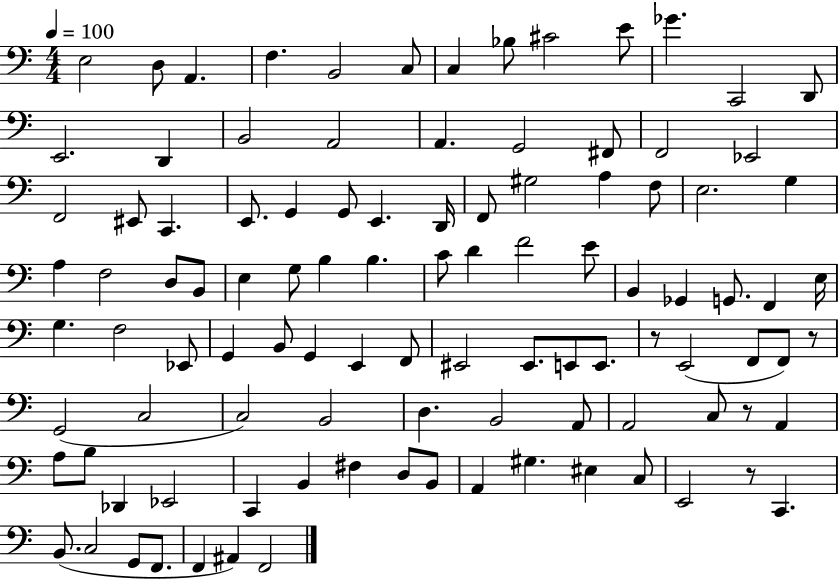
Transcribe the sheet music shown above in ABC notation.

X:1
T:
M:4/4
L:1/8
Q:1/4=100
K:C clef=bass
E,4 D, A,,3 | F,3 B,,4 C, | C,2 _B, ^C4 E | _G3 C,,4 D,, |
E,,6 D,,2 | B,,4 A,,4 | A,,3 G,,4 ^F,, | F,,4 _E,,4 |
F,,4 ^E,, C,,3 | E,,3/2 G,,2 G,, E,,3 D,,/2 | F,, ^G,4 A,2 F, | E,6 G,2 |
A,2 F,4 D, B,, | E,2 G, B,2 B,3 | C D2 F4 E | B,,2 _G,,2 =G,,3/2 F,,2 E,/2 |
G,3 F,4 _E,, | G,,2 B,, G,,2 E,,2 F,, | ^E,,4 ^E,,3/2 =E,, =E,,3/2 | z (E,,4 F,, F,,) z |
(G,,4 C,4 | C,4) B,,4 | D,3 B,,4 A,, | A,,4 C, z A,,2 |
A, B, _D,,2 _E,,4 | C,,2 B,,2 ^F,2 D, B,, | A,,2 ^G,3 ^E,2 C, | E,,4 z C,,3 |
(B,,3/2 C,4 G,, F,,3/2 | F,,2 ^A,,2) F,,4 |]